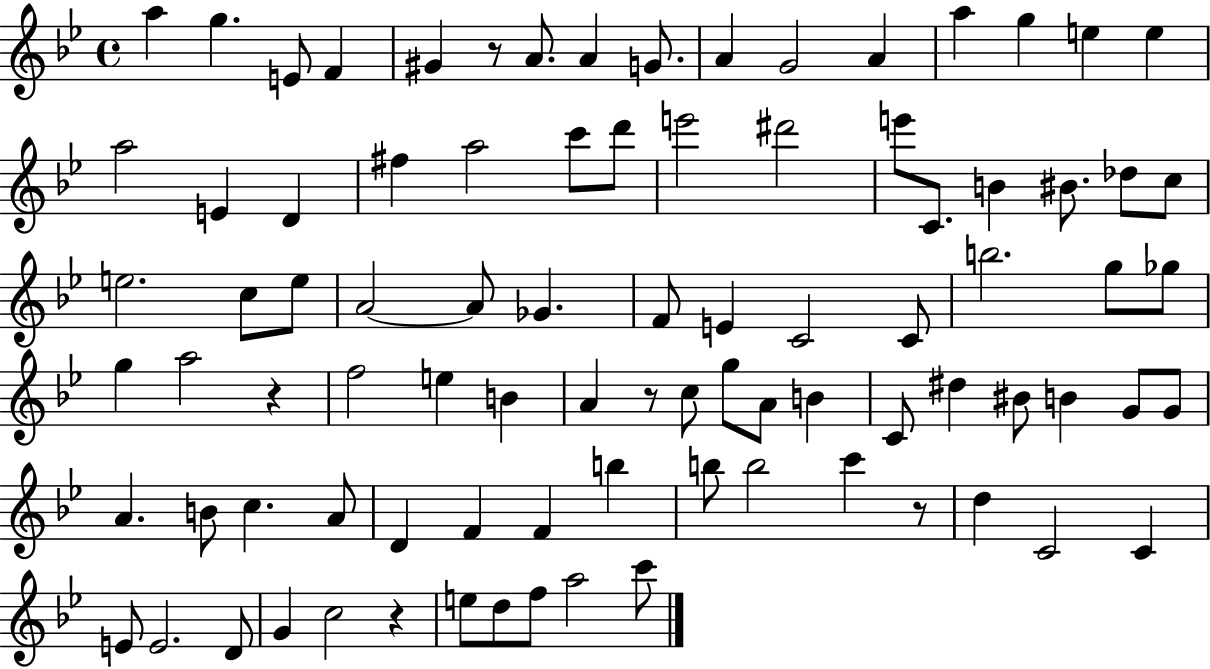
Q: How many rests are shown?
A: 5